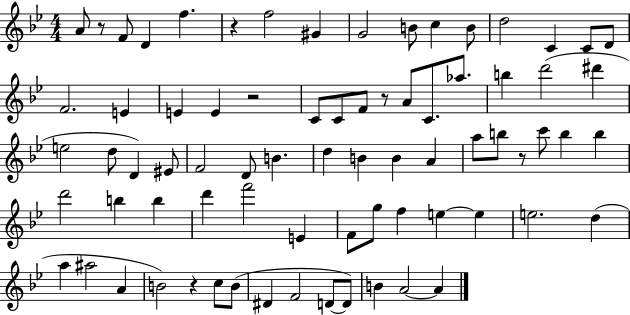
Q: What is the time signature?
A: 4/4